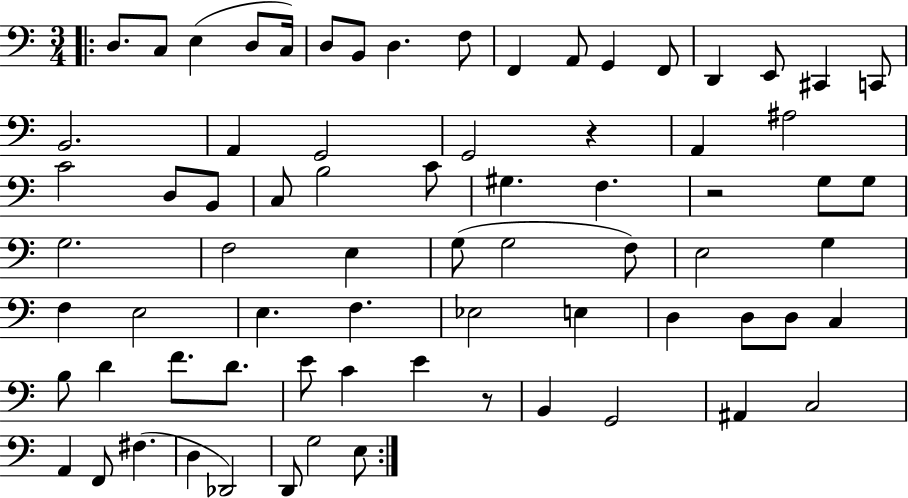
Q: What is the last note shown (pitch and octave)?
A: E3